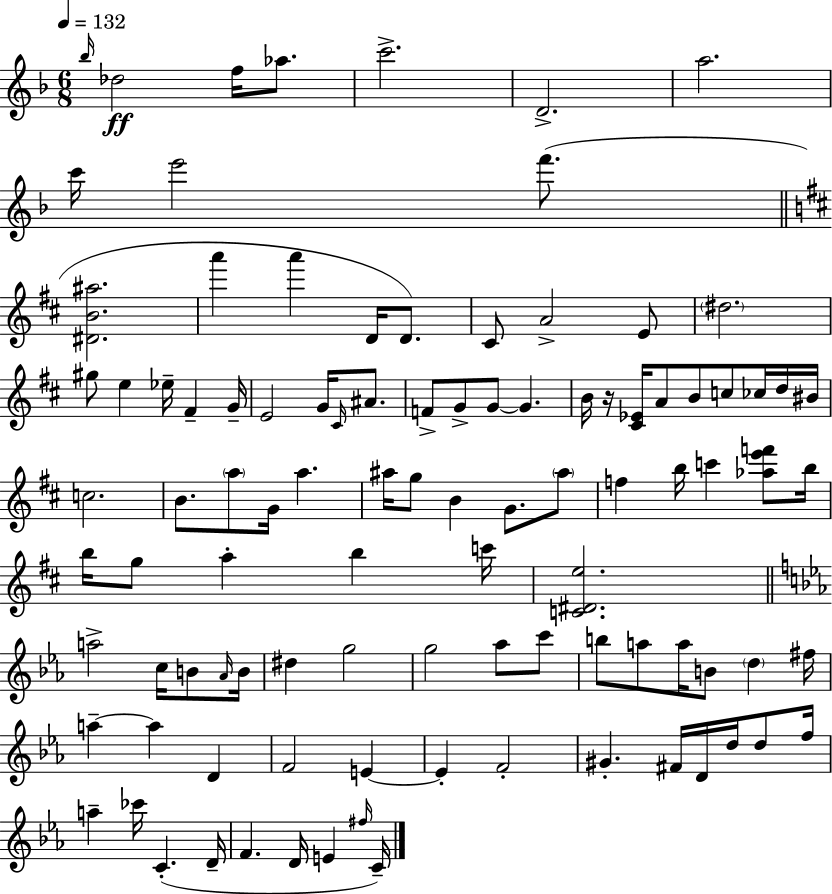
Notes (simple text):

{Bb5/s} Db5/h F5/s Ab5/e. C6/h. D4/h. A5/h. C6/s E6/h F6/e. [D#4,B4,A#5]/h. A6/q A6/q D4/s D4/e. C#4/e A4/h E4/e D#5/h. G#5/e E5/q Eb5/s F#4/q G4/s E4/h G4/s {C#4/s} A#4/e. F4/e G4/e G4/e G4/q. B4/s R/s [C#4,Eb4]/s A4/e B4/e C5/e Cb5/s D5/s B#4/s C5/h. B4/e. A5/e G4/s A5/q. A#5/s G5/e B4/q G4/e. A#5/e F5/q B5/s C6/q [Ab5,E6,F6]/e B5/s B5/s G5/e A5/q B5/q C6/s [C4,D#4,E5]/h. A5/h C5/s B4/e {Ab4/s} B4/s D#5/q G5/h G5/h Ab5/e C6/e B5/e A5/e A5/s B4/e D5/q F#5/s A5/q A5/q D4/q F4/h E4/q E4/q F4/h G#4/q. F#4/s D4/s D5/s D5/e F5/s A5/q Cb6/s C4/q. D4/s F4/q. D4/s E4/q {F#5/s} C4/s